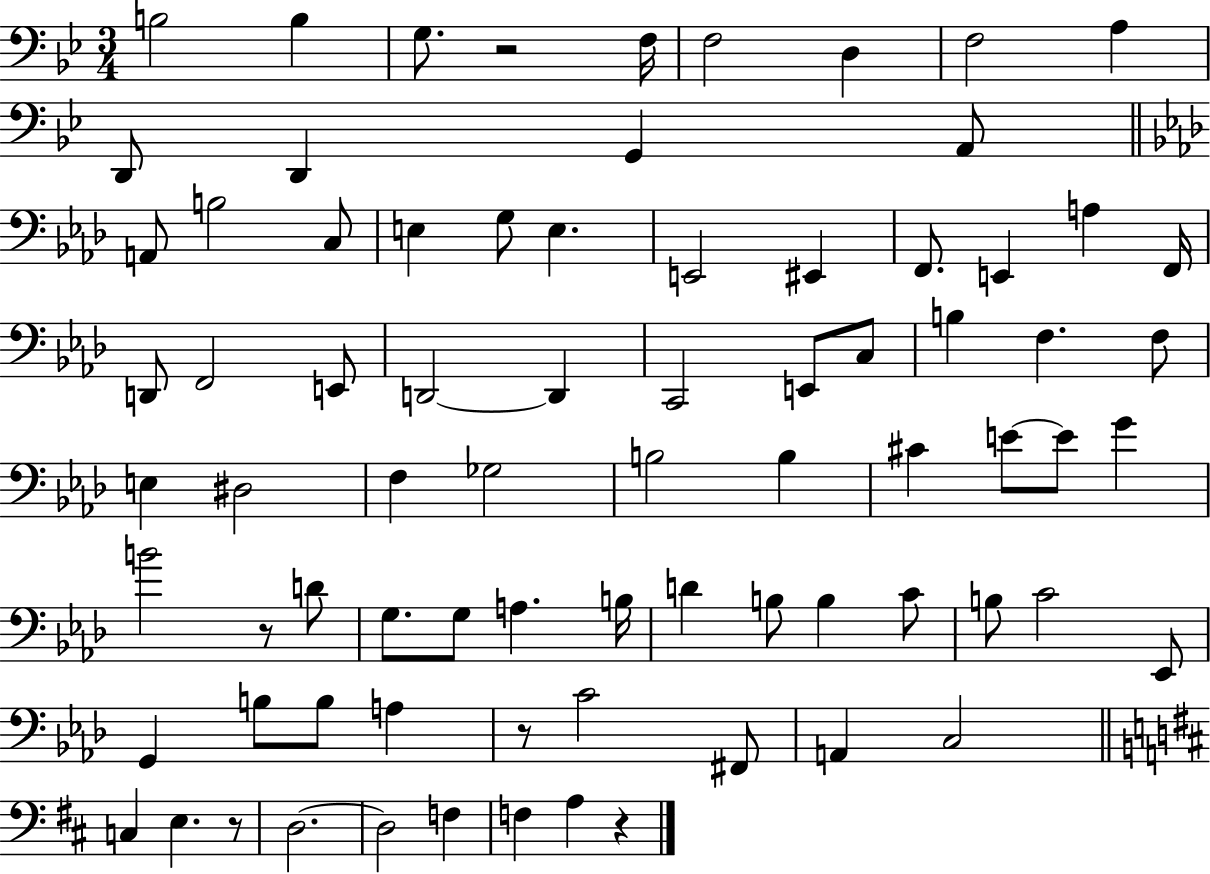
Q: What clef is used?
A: bass